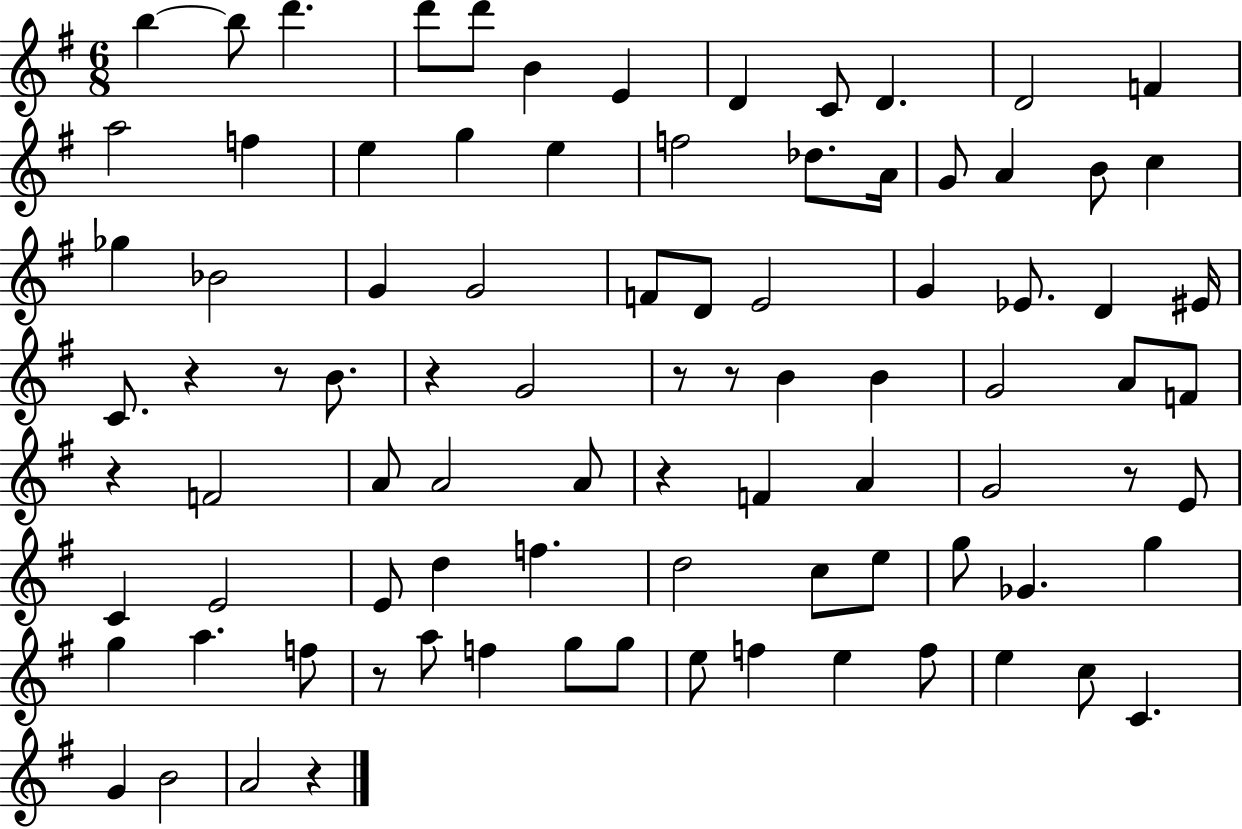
{
  \clef treble
  \numericTimeSignature
  \time 6/8
  \key g \major
  b''4~ b''8 d'''4. | d'''8 d'''8 b'4 e'4 | d'4 c'8 d'4. | d'2 f'4 | \break a''2 f''4 | e''4 g''4 e''4 | f''2 des''8. a'16 | g'8 a'4 b'8 c''4 | \break ges''4 bes'2 | g'4 g'2 | f'8 d'8 e'2 | g'4 ees'8. d'4 eis'16 | \break c'8. r4 r8 b'8. | r4 g'2 | r8 r8 b'4 b'4 | g'2 a'8 f'8 | \break r4 f'2 | a'8 a'2 a'8 | r4 f'4 a'4 | g'2 r8 e'8 | \break c'4 e'2 | e'8 d''4 f''4. | d''2 c''8 e''8 | g''8 ges'4. g''4 | \break g''4 a''4. f''8 | r8 a''8 f''4 g''8 g''8 | e''8 f''4 e''4 f''8 | e''4 c''8 c'4. | \break g'4 b'2 | a'2 r4 | \bar "|."
}